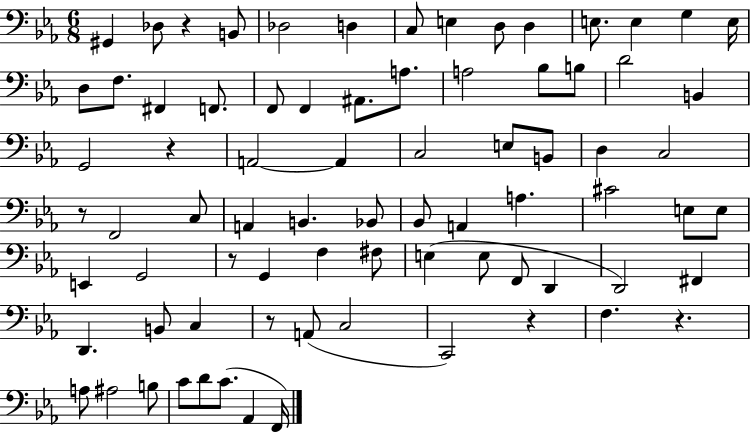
X:1
T:
M:6/8
L:1/8
K:Eb clef=bass
^G,,2 _D, z2 =B,, | _D,4 =D,2 | C, =E,2 D, D,2 | =E,3/2 =E,2 G,2 =E,/2 |
D, F,3/2 ^F,,2 =F,,3/2 | F,, F,,2 ^A,,3/2 =A,3/2 | =A,4 B, =B, | D4 =B,,2 |
G,,4 z2 | =A,,4- =A,,2 | C,4 =E, =B,, | D,2 C,4 |
z F,,4 C, | =A,,2 =B,,3 _B,, | B,, =A,,2 =A,3 | ^C4 =E, =E, |
=E,,2 G,,4 | z G,,2 F,2 ^F, | (=E,2 =E, F,, D,,2 | D,,4) ^F,,2 |
D,,3 =B,, C,2 | z (=A,, C,4 | C,,4) z2 | F,3 z3 |
=A, ^A,4 =B, | C D (C3/2 A,,2 F,,/2) |]